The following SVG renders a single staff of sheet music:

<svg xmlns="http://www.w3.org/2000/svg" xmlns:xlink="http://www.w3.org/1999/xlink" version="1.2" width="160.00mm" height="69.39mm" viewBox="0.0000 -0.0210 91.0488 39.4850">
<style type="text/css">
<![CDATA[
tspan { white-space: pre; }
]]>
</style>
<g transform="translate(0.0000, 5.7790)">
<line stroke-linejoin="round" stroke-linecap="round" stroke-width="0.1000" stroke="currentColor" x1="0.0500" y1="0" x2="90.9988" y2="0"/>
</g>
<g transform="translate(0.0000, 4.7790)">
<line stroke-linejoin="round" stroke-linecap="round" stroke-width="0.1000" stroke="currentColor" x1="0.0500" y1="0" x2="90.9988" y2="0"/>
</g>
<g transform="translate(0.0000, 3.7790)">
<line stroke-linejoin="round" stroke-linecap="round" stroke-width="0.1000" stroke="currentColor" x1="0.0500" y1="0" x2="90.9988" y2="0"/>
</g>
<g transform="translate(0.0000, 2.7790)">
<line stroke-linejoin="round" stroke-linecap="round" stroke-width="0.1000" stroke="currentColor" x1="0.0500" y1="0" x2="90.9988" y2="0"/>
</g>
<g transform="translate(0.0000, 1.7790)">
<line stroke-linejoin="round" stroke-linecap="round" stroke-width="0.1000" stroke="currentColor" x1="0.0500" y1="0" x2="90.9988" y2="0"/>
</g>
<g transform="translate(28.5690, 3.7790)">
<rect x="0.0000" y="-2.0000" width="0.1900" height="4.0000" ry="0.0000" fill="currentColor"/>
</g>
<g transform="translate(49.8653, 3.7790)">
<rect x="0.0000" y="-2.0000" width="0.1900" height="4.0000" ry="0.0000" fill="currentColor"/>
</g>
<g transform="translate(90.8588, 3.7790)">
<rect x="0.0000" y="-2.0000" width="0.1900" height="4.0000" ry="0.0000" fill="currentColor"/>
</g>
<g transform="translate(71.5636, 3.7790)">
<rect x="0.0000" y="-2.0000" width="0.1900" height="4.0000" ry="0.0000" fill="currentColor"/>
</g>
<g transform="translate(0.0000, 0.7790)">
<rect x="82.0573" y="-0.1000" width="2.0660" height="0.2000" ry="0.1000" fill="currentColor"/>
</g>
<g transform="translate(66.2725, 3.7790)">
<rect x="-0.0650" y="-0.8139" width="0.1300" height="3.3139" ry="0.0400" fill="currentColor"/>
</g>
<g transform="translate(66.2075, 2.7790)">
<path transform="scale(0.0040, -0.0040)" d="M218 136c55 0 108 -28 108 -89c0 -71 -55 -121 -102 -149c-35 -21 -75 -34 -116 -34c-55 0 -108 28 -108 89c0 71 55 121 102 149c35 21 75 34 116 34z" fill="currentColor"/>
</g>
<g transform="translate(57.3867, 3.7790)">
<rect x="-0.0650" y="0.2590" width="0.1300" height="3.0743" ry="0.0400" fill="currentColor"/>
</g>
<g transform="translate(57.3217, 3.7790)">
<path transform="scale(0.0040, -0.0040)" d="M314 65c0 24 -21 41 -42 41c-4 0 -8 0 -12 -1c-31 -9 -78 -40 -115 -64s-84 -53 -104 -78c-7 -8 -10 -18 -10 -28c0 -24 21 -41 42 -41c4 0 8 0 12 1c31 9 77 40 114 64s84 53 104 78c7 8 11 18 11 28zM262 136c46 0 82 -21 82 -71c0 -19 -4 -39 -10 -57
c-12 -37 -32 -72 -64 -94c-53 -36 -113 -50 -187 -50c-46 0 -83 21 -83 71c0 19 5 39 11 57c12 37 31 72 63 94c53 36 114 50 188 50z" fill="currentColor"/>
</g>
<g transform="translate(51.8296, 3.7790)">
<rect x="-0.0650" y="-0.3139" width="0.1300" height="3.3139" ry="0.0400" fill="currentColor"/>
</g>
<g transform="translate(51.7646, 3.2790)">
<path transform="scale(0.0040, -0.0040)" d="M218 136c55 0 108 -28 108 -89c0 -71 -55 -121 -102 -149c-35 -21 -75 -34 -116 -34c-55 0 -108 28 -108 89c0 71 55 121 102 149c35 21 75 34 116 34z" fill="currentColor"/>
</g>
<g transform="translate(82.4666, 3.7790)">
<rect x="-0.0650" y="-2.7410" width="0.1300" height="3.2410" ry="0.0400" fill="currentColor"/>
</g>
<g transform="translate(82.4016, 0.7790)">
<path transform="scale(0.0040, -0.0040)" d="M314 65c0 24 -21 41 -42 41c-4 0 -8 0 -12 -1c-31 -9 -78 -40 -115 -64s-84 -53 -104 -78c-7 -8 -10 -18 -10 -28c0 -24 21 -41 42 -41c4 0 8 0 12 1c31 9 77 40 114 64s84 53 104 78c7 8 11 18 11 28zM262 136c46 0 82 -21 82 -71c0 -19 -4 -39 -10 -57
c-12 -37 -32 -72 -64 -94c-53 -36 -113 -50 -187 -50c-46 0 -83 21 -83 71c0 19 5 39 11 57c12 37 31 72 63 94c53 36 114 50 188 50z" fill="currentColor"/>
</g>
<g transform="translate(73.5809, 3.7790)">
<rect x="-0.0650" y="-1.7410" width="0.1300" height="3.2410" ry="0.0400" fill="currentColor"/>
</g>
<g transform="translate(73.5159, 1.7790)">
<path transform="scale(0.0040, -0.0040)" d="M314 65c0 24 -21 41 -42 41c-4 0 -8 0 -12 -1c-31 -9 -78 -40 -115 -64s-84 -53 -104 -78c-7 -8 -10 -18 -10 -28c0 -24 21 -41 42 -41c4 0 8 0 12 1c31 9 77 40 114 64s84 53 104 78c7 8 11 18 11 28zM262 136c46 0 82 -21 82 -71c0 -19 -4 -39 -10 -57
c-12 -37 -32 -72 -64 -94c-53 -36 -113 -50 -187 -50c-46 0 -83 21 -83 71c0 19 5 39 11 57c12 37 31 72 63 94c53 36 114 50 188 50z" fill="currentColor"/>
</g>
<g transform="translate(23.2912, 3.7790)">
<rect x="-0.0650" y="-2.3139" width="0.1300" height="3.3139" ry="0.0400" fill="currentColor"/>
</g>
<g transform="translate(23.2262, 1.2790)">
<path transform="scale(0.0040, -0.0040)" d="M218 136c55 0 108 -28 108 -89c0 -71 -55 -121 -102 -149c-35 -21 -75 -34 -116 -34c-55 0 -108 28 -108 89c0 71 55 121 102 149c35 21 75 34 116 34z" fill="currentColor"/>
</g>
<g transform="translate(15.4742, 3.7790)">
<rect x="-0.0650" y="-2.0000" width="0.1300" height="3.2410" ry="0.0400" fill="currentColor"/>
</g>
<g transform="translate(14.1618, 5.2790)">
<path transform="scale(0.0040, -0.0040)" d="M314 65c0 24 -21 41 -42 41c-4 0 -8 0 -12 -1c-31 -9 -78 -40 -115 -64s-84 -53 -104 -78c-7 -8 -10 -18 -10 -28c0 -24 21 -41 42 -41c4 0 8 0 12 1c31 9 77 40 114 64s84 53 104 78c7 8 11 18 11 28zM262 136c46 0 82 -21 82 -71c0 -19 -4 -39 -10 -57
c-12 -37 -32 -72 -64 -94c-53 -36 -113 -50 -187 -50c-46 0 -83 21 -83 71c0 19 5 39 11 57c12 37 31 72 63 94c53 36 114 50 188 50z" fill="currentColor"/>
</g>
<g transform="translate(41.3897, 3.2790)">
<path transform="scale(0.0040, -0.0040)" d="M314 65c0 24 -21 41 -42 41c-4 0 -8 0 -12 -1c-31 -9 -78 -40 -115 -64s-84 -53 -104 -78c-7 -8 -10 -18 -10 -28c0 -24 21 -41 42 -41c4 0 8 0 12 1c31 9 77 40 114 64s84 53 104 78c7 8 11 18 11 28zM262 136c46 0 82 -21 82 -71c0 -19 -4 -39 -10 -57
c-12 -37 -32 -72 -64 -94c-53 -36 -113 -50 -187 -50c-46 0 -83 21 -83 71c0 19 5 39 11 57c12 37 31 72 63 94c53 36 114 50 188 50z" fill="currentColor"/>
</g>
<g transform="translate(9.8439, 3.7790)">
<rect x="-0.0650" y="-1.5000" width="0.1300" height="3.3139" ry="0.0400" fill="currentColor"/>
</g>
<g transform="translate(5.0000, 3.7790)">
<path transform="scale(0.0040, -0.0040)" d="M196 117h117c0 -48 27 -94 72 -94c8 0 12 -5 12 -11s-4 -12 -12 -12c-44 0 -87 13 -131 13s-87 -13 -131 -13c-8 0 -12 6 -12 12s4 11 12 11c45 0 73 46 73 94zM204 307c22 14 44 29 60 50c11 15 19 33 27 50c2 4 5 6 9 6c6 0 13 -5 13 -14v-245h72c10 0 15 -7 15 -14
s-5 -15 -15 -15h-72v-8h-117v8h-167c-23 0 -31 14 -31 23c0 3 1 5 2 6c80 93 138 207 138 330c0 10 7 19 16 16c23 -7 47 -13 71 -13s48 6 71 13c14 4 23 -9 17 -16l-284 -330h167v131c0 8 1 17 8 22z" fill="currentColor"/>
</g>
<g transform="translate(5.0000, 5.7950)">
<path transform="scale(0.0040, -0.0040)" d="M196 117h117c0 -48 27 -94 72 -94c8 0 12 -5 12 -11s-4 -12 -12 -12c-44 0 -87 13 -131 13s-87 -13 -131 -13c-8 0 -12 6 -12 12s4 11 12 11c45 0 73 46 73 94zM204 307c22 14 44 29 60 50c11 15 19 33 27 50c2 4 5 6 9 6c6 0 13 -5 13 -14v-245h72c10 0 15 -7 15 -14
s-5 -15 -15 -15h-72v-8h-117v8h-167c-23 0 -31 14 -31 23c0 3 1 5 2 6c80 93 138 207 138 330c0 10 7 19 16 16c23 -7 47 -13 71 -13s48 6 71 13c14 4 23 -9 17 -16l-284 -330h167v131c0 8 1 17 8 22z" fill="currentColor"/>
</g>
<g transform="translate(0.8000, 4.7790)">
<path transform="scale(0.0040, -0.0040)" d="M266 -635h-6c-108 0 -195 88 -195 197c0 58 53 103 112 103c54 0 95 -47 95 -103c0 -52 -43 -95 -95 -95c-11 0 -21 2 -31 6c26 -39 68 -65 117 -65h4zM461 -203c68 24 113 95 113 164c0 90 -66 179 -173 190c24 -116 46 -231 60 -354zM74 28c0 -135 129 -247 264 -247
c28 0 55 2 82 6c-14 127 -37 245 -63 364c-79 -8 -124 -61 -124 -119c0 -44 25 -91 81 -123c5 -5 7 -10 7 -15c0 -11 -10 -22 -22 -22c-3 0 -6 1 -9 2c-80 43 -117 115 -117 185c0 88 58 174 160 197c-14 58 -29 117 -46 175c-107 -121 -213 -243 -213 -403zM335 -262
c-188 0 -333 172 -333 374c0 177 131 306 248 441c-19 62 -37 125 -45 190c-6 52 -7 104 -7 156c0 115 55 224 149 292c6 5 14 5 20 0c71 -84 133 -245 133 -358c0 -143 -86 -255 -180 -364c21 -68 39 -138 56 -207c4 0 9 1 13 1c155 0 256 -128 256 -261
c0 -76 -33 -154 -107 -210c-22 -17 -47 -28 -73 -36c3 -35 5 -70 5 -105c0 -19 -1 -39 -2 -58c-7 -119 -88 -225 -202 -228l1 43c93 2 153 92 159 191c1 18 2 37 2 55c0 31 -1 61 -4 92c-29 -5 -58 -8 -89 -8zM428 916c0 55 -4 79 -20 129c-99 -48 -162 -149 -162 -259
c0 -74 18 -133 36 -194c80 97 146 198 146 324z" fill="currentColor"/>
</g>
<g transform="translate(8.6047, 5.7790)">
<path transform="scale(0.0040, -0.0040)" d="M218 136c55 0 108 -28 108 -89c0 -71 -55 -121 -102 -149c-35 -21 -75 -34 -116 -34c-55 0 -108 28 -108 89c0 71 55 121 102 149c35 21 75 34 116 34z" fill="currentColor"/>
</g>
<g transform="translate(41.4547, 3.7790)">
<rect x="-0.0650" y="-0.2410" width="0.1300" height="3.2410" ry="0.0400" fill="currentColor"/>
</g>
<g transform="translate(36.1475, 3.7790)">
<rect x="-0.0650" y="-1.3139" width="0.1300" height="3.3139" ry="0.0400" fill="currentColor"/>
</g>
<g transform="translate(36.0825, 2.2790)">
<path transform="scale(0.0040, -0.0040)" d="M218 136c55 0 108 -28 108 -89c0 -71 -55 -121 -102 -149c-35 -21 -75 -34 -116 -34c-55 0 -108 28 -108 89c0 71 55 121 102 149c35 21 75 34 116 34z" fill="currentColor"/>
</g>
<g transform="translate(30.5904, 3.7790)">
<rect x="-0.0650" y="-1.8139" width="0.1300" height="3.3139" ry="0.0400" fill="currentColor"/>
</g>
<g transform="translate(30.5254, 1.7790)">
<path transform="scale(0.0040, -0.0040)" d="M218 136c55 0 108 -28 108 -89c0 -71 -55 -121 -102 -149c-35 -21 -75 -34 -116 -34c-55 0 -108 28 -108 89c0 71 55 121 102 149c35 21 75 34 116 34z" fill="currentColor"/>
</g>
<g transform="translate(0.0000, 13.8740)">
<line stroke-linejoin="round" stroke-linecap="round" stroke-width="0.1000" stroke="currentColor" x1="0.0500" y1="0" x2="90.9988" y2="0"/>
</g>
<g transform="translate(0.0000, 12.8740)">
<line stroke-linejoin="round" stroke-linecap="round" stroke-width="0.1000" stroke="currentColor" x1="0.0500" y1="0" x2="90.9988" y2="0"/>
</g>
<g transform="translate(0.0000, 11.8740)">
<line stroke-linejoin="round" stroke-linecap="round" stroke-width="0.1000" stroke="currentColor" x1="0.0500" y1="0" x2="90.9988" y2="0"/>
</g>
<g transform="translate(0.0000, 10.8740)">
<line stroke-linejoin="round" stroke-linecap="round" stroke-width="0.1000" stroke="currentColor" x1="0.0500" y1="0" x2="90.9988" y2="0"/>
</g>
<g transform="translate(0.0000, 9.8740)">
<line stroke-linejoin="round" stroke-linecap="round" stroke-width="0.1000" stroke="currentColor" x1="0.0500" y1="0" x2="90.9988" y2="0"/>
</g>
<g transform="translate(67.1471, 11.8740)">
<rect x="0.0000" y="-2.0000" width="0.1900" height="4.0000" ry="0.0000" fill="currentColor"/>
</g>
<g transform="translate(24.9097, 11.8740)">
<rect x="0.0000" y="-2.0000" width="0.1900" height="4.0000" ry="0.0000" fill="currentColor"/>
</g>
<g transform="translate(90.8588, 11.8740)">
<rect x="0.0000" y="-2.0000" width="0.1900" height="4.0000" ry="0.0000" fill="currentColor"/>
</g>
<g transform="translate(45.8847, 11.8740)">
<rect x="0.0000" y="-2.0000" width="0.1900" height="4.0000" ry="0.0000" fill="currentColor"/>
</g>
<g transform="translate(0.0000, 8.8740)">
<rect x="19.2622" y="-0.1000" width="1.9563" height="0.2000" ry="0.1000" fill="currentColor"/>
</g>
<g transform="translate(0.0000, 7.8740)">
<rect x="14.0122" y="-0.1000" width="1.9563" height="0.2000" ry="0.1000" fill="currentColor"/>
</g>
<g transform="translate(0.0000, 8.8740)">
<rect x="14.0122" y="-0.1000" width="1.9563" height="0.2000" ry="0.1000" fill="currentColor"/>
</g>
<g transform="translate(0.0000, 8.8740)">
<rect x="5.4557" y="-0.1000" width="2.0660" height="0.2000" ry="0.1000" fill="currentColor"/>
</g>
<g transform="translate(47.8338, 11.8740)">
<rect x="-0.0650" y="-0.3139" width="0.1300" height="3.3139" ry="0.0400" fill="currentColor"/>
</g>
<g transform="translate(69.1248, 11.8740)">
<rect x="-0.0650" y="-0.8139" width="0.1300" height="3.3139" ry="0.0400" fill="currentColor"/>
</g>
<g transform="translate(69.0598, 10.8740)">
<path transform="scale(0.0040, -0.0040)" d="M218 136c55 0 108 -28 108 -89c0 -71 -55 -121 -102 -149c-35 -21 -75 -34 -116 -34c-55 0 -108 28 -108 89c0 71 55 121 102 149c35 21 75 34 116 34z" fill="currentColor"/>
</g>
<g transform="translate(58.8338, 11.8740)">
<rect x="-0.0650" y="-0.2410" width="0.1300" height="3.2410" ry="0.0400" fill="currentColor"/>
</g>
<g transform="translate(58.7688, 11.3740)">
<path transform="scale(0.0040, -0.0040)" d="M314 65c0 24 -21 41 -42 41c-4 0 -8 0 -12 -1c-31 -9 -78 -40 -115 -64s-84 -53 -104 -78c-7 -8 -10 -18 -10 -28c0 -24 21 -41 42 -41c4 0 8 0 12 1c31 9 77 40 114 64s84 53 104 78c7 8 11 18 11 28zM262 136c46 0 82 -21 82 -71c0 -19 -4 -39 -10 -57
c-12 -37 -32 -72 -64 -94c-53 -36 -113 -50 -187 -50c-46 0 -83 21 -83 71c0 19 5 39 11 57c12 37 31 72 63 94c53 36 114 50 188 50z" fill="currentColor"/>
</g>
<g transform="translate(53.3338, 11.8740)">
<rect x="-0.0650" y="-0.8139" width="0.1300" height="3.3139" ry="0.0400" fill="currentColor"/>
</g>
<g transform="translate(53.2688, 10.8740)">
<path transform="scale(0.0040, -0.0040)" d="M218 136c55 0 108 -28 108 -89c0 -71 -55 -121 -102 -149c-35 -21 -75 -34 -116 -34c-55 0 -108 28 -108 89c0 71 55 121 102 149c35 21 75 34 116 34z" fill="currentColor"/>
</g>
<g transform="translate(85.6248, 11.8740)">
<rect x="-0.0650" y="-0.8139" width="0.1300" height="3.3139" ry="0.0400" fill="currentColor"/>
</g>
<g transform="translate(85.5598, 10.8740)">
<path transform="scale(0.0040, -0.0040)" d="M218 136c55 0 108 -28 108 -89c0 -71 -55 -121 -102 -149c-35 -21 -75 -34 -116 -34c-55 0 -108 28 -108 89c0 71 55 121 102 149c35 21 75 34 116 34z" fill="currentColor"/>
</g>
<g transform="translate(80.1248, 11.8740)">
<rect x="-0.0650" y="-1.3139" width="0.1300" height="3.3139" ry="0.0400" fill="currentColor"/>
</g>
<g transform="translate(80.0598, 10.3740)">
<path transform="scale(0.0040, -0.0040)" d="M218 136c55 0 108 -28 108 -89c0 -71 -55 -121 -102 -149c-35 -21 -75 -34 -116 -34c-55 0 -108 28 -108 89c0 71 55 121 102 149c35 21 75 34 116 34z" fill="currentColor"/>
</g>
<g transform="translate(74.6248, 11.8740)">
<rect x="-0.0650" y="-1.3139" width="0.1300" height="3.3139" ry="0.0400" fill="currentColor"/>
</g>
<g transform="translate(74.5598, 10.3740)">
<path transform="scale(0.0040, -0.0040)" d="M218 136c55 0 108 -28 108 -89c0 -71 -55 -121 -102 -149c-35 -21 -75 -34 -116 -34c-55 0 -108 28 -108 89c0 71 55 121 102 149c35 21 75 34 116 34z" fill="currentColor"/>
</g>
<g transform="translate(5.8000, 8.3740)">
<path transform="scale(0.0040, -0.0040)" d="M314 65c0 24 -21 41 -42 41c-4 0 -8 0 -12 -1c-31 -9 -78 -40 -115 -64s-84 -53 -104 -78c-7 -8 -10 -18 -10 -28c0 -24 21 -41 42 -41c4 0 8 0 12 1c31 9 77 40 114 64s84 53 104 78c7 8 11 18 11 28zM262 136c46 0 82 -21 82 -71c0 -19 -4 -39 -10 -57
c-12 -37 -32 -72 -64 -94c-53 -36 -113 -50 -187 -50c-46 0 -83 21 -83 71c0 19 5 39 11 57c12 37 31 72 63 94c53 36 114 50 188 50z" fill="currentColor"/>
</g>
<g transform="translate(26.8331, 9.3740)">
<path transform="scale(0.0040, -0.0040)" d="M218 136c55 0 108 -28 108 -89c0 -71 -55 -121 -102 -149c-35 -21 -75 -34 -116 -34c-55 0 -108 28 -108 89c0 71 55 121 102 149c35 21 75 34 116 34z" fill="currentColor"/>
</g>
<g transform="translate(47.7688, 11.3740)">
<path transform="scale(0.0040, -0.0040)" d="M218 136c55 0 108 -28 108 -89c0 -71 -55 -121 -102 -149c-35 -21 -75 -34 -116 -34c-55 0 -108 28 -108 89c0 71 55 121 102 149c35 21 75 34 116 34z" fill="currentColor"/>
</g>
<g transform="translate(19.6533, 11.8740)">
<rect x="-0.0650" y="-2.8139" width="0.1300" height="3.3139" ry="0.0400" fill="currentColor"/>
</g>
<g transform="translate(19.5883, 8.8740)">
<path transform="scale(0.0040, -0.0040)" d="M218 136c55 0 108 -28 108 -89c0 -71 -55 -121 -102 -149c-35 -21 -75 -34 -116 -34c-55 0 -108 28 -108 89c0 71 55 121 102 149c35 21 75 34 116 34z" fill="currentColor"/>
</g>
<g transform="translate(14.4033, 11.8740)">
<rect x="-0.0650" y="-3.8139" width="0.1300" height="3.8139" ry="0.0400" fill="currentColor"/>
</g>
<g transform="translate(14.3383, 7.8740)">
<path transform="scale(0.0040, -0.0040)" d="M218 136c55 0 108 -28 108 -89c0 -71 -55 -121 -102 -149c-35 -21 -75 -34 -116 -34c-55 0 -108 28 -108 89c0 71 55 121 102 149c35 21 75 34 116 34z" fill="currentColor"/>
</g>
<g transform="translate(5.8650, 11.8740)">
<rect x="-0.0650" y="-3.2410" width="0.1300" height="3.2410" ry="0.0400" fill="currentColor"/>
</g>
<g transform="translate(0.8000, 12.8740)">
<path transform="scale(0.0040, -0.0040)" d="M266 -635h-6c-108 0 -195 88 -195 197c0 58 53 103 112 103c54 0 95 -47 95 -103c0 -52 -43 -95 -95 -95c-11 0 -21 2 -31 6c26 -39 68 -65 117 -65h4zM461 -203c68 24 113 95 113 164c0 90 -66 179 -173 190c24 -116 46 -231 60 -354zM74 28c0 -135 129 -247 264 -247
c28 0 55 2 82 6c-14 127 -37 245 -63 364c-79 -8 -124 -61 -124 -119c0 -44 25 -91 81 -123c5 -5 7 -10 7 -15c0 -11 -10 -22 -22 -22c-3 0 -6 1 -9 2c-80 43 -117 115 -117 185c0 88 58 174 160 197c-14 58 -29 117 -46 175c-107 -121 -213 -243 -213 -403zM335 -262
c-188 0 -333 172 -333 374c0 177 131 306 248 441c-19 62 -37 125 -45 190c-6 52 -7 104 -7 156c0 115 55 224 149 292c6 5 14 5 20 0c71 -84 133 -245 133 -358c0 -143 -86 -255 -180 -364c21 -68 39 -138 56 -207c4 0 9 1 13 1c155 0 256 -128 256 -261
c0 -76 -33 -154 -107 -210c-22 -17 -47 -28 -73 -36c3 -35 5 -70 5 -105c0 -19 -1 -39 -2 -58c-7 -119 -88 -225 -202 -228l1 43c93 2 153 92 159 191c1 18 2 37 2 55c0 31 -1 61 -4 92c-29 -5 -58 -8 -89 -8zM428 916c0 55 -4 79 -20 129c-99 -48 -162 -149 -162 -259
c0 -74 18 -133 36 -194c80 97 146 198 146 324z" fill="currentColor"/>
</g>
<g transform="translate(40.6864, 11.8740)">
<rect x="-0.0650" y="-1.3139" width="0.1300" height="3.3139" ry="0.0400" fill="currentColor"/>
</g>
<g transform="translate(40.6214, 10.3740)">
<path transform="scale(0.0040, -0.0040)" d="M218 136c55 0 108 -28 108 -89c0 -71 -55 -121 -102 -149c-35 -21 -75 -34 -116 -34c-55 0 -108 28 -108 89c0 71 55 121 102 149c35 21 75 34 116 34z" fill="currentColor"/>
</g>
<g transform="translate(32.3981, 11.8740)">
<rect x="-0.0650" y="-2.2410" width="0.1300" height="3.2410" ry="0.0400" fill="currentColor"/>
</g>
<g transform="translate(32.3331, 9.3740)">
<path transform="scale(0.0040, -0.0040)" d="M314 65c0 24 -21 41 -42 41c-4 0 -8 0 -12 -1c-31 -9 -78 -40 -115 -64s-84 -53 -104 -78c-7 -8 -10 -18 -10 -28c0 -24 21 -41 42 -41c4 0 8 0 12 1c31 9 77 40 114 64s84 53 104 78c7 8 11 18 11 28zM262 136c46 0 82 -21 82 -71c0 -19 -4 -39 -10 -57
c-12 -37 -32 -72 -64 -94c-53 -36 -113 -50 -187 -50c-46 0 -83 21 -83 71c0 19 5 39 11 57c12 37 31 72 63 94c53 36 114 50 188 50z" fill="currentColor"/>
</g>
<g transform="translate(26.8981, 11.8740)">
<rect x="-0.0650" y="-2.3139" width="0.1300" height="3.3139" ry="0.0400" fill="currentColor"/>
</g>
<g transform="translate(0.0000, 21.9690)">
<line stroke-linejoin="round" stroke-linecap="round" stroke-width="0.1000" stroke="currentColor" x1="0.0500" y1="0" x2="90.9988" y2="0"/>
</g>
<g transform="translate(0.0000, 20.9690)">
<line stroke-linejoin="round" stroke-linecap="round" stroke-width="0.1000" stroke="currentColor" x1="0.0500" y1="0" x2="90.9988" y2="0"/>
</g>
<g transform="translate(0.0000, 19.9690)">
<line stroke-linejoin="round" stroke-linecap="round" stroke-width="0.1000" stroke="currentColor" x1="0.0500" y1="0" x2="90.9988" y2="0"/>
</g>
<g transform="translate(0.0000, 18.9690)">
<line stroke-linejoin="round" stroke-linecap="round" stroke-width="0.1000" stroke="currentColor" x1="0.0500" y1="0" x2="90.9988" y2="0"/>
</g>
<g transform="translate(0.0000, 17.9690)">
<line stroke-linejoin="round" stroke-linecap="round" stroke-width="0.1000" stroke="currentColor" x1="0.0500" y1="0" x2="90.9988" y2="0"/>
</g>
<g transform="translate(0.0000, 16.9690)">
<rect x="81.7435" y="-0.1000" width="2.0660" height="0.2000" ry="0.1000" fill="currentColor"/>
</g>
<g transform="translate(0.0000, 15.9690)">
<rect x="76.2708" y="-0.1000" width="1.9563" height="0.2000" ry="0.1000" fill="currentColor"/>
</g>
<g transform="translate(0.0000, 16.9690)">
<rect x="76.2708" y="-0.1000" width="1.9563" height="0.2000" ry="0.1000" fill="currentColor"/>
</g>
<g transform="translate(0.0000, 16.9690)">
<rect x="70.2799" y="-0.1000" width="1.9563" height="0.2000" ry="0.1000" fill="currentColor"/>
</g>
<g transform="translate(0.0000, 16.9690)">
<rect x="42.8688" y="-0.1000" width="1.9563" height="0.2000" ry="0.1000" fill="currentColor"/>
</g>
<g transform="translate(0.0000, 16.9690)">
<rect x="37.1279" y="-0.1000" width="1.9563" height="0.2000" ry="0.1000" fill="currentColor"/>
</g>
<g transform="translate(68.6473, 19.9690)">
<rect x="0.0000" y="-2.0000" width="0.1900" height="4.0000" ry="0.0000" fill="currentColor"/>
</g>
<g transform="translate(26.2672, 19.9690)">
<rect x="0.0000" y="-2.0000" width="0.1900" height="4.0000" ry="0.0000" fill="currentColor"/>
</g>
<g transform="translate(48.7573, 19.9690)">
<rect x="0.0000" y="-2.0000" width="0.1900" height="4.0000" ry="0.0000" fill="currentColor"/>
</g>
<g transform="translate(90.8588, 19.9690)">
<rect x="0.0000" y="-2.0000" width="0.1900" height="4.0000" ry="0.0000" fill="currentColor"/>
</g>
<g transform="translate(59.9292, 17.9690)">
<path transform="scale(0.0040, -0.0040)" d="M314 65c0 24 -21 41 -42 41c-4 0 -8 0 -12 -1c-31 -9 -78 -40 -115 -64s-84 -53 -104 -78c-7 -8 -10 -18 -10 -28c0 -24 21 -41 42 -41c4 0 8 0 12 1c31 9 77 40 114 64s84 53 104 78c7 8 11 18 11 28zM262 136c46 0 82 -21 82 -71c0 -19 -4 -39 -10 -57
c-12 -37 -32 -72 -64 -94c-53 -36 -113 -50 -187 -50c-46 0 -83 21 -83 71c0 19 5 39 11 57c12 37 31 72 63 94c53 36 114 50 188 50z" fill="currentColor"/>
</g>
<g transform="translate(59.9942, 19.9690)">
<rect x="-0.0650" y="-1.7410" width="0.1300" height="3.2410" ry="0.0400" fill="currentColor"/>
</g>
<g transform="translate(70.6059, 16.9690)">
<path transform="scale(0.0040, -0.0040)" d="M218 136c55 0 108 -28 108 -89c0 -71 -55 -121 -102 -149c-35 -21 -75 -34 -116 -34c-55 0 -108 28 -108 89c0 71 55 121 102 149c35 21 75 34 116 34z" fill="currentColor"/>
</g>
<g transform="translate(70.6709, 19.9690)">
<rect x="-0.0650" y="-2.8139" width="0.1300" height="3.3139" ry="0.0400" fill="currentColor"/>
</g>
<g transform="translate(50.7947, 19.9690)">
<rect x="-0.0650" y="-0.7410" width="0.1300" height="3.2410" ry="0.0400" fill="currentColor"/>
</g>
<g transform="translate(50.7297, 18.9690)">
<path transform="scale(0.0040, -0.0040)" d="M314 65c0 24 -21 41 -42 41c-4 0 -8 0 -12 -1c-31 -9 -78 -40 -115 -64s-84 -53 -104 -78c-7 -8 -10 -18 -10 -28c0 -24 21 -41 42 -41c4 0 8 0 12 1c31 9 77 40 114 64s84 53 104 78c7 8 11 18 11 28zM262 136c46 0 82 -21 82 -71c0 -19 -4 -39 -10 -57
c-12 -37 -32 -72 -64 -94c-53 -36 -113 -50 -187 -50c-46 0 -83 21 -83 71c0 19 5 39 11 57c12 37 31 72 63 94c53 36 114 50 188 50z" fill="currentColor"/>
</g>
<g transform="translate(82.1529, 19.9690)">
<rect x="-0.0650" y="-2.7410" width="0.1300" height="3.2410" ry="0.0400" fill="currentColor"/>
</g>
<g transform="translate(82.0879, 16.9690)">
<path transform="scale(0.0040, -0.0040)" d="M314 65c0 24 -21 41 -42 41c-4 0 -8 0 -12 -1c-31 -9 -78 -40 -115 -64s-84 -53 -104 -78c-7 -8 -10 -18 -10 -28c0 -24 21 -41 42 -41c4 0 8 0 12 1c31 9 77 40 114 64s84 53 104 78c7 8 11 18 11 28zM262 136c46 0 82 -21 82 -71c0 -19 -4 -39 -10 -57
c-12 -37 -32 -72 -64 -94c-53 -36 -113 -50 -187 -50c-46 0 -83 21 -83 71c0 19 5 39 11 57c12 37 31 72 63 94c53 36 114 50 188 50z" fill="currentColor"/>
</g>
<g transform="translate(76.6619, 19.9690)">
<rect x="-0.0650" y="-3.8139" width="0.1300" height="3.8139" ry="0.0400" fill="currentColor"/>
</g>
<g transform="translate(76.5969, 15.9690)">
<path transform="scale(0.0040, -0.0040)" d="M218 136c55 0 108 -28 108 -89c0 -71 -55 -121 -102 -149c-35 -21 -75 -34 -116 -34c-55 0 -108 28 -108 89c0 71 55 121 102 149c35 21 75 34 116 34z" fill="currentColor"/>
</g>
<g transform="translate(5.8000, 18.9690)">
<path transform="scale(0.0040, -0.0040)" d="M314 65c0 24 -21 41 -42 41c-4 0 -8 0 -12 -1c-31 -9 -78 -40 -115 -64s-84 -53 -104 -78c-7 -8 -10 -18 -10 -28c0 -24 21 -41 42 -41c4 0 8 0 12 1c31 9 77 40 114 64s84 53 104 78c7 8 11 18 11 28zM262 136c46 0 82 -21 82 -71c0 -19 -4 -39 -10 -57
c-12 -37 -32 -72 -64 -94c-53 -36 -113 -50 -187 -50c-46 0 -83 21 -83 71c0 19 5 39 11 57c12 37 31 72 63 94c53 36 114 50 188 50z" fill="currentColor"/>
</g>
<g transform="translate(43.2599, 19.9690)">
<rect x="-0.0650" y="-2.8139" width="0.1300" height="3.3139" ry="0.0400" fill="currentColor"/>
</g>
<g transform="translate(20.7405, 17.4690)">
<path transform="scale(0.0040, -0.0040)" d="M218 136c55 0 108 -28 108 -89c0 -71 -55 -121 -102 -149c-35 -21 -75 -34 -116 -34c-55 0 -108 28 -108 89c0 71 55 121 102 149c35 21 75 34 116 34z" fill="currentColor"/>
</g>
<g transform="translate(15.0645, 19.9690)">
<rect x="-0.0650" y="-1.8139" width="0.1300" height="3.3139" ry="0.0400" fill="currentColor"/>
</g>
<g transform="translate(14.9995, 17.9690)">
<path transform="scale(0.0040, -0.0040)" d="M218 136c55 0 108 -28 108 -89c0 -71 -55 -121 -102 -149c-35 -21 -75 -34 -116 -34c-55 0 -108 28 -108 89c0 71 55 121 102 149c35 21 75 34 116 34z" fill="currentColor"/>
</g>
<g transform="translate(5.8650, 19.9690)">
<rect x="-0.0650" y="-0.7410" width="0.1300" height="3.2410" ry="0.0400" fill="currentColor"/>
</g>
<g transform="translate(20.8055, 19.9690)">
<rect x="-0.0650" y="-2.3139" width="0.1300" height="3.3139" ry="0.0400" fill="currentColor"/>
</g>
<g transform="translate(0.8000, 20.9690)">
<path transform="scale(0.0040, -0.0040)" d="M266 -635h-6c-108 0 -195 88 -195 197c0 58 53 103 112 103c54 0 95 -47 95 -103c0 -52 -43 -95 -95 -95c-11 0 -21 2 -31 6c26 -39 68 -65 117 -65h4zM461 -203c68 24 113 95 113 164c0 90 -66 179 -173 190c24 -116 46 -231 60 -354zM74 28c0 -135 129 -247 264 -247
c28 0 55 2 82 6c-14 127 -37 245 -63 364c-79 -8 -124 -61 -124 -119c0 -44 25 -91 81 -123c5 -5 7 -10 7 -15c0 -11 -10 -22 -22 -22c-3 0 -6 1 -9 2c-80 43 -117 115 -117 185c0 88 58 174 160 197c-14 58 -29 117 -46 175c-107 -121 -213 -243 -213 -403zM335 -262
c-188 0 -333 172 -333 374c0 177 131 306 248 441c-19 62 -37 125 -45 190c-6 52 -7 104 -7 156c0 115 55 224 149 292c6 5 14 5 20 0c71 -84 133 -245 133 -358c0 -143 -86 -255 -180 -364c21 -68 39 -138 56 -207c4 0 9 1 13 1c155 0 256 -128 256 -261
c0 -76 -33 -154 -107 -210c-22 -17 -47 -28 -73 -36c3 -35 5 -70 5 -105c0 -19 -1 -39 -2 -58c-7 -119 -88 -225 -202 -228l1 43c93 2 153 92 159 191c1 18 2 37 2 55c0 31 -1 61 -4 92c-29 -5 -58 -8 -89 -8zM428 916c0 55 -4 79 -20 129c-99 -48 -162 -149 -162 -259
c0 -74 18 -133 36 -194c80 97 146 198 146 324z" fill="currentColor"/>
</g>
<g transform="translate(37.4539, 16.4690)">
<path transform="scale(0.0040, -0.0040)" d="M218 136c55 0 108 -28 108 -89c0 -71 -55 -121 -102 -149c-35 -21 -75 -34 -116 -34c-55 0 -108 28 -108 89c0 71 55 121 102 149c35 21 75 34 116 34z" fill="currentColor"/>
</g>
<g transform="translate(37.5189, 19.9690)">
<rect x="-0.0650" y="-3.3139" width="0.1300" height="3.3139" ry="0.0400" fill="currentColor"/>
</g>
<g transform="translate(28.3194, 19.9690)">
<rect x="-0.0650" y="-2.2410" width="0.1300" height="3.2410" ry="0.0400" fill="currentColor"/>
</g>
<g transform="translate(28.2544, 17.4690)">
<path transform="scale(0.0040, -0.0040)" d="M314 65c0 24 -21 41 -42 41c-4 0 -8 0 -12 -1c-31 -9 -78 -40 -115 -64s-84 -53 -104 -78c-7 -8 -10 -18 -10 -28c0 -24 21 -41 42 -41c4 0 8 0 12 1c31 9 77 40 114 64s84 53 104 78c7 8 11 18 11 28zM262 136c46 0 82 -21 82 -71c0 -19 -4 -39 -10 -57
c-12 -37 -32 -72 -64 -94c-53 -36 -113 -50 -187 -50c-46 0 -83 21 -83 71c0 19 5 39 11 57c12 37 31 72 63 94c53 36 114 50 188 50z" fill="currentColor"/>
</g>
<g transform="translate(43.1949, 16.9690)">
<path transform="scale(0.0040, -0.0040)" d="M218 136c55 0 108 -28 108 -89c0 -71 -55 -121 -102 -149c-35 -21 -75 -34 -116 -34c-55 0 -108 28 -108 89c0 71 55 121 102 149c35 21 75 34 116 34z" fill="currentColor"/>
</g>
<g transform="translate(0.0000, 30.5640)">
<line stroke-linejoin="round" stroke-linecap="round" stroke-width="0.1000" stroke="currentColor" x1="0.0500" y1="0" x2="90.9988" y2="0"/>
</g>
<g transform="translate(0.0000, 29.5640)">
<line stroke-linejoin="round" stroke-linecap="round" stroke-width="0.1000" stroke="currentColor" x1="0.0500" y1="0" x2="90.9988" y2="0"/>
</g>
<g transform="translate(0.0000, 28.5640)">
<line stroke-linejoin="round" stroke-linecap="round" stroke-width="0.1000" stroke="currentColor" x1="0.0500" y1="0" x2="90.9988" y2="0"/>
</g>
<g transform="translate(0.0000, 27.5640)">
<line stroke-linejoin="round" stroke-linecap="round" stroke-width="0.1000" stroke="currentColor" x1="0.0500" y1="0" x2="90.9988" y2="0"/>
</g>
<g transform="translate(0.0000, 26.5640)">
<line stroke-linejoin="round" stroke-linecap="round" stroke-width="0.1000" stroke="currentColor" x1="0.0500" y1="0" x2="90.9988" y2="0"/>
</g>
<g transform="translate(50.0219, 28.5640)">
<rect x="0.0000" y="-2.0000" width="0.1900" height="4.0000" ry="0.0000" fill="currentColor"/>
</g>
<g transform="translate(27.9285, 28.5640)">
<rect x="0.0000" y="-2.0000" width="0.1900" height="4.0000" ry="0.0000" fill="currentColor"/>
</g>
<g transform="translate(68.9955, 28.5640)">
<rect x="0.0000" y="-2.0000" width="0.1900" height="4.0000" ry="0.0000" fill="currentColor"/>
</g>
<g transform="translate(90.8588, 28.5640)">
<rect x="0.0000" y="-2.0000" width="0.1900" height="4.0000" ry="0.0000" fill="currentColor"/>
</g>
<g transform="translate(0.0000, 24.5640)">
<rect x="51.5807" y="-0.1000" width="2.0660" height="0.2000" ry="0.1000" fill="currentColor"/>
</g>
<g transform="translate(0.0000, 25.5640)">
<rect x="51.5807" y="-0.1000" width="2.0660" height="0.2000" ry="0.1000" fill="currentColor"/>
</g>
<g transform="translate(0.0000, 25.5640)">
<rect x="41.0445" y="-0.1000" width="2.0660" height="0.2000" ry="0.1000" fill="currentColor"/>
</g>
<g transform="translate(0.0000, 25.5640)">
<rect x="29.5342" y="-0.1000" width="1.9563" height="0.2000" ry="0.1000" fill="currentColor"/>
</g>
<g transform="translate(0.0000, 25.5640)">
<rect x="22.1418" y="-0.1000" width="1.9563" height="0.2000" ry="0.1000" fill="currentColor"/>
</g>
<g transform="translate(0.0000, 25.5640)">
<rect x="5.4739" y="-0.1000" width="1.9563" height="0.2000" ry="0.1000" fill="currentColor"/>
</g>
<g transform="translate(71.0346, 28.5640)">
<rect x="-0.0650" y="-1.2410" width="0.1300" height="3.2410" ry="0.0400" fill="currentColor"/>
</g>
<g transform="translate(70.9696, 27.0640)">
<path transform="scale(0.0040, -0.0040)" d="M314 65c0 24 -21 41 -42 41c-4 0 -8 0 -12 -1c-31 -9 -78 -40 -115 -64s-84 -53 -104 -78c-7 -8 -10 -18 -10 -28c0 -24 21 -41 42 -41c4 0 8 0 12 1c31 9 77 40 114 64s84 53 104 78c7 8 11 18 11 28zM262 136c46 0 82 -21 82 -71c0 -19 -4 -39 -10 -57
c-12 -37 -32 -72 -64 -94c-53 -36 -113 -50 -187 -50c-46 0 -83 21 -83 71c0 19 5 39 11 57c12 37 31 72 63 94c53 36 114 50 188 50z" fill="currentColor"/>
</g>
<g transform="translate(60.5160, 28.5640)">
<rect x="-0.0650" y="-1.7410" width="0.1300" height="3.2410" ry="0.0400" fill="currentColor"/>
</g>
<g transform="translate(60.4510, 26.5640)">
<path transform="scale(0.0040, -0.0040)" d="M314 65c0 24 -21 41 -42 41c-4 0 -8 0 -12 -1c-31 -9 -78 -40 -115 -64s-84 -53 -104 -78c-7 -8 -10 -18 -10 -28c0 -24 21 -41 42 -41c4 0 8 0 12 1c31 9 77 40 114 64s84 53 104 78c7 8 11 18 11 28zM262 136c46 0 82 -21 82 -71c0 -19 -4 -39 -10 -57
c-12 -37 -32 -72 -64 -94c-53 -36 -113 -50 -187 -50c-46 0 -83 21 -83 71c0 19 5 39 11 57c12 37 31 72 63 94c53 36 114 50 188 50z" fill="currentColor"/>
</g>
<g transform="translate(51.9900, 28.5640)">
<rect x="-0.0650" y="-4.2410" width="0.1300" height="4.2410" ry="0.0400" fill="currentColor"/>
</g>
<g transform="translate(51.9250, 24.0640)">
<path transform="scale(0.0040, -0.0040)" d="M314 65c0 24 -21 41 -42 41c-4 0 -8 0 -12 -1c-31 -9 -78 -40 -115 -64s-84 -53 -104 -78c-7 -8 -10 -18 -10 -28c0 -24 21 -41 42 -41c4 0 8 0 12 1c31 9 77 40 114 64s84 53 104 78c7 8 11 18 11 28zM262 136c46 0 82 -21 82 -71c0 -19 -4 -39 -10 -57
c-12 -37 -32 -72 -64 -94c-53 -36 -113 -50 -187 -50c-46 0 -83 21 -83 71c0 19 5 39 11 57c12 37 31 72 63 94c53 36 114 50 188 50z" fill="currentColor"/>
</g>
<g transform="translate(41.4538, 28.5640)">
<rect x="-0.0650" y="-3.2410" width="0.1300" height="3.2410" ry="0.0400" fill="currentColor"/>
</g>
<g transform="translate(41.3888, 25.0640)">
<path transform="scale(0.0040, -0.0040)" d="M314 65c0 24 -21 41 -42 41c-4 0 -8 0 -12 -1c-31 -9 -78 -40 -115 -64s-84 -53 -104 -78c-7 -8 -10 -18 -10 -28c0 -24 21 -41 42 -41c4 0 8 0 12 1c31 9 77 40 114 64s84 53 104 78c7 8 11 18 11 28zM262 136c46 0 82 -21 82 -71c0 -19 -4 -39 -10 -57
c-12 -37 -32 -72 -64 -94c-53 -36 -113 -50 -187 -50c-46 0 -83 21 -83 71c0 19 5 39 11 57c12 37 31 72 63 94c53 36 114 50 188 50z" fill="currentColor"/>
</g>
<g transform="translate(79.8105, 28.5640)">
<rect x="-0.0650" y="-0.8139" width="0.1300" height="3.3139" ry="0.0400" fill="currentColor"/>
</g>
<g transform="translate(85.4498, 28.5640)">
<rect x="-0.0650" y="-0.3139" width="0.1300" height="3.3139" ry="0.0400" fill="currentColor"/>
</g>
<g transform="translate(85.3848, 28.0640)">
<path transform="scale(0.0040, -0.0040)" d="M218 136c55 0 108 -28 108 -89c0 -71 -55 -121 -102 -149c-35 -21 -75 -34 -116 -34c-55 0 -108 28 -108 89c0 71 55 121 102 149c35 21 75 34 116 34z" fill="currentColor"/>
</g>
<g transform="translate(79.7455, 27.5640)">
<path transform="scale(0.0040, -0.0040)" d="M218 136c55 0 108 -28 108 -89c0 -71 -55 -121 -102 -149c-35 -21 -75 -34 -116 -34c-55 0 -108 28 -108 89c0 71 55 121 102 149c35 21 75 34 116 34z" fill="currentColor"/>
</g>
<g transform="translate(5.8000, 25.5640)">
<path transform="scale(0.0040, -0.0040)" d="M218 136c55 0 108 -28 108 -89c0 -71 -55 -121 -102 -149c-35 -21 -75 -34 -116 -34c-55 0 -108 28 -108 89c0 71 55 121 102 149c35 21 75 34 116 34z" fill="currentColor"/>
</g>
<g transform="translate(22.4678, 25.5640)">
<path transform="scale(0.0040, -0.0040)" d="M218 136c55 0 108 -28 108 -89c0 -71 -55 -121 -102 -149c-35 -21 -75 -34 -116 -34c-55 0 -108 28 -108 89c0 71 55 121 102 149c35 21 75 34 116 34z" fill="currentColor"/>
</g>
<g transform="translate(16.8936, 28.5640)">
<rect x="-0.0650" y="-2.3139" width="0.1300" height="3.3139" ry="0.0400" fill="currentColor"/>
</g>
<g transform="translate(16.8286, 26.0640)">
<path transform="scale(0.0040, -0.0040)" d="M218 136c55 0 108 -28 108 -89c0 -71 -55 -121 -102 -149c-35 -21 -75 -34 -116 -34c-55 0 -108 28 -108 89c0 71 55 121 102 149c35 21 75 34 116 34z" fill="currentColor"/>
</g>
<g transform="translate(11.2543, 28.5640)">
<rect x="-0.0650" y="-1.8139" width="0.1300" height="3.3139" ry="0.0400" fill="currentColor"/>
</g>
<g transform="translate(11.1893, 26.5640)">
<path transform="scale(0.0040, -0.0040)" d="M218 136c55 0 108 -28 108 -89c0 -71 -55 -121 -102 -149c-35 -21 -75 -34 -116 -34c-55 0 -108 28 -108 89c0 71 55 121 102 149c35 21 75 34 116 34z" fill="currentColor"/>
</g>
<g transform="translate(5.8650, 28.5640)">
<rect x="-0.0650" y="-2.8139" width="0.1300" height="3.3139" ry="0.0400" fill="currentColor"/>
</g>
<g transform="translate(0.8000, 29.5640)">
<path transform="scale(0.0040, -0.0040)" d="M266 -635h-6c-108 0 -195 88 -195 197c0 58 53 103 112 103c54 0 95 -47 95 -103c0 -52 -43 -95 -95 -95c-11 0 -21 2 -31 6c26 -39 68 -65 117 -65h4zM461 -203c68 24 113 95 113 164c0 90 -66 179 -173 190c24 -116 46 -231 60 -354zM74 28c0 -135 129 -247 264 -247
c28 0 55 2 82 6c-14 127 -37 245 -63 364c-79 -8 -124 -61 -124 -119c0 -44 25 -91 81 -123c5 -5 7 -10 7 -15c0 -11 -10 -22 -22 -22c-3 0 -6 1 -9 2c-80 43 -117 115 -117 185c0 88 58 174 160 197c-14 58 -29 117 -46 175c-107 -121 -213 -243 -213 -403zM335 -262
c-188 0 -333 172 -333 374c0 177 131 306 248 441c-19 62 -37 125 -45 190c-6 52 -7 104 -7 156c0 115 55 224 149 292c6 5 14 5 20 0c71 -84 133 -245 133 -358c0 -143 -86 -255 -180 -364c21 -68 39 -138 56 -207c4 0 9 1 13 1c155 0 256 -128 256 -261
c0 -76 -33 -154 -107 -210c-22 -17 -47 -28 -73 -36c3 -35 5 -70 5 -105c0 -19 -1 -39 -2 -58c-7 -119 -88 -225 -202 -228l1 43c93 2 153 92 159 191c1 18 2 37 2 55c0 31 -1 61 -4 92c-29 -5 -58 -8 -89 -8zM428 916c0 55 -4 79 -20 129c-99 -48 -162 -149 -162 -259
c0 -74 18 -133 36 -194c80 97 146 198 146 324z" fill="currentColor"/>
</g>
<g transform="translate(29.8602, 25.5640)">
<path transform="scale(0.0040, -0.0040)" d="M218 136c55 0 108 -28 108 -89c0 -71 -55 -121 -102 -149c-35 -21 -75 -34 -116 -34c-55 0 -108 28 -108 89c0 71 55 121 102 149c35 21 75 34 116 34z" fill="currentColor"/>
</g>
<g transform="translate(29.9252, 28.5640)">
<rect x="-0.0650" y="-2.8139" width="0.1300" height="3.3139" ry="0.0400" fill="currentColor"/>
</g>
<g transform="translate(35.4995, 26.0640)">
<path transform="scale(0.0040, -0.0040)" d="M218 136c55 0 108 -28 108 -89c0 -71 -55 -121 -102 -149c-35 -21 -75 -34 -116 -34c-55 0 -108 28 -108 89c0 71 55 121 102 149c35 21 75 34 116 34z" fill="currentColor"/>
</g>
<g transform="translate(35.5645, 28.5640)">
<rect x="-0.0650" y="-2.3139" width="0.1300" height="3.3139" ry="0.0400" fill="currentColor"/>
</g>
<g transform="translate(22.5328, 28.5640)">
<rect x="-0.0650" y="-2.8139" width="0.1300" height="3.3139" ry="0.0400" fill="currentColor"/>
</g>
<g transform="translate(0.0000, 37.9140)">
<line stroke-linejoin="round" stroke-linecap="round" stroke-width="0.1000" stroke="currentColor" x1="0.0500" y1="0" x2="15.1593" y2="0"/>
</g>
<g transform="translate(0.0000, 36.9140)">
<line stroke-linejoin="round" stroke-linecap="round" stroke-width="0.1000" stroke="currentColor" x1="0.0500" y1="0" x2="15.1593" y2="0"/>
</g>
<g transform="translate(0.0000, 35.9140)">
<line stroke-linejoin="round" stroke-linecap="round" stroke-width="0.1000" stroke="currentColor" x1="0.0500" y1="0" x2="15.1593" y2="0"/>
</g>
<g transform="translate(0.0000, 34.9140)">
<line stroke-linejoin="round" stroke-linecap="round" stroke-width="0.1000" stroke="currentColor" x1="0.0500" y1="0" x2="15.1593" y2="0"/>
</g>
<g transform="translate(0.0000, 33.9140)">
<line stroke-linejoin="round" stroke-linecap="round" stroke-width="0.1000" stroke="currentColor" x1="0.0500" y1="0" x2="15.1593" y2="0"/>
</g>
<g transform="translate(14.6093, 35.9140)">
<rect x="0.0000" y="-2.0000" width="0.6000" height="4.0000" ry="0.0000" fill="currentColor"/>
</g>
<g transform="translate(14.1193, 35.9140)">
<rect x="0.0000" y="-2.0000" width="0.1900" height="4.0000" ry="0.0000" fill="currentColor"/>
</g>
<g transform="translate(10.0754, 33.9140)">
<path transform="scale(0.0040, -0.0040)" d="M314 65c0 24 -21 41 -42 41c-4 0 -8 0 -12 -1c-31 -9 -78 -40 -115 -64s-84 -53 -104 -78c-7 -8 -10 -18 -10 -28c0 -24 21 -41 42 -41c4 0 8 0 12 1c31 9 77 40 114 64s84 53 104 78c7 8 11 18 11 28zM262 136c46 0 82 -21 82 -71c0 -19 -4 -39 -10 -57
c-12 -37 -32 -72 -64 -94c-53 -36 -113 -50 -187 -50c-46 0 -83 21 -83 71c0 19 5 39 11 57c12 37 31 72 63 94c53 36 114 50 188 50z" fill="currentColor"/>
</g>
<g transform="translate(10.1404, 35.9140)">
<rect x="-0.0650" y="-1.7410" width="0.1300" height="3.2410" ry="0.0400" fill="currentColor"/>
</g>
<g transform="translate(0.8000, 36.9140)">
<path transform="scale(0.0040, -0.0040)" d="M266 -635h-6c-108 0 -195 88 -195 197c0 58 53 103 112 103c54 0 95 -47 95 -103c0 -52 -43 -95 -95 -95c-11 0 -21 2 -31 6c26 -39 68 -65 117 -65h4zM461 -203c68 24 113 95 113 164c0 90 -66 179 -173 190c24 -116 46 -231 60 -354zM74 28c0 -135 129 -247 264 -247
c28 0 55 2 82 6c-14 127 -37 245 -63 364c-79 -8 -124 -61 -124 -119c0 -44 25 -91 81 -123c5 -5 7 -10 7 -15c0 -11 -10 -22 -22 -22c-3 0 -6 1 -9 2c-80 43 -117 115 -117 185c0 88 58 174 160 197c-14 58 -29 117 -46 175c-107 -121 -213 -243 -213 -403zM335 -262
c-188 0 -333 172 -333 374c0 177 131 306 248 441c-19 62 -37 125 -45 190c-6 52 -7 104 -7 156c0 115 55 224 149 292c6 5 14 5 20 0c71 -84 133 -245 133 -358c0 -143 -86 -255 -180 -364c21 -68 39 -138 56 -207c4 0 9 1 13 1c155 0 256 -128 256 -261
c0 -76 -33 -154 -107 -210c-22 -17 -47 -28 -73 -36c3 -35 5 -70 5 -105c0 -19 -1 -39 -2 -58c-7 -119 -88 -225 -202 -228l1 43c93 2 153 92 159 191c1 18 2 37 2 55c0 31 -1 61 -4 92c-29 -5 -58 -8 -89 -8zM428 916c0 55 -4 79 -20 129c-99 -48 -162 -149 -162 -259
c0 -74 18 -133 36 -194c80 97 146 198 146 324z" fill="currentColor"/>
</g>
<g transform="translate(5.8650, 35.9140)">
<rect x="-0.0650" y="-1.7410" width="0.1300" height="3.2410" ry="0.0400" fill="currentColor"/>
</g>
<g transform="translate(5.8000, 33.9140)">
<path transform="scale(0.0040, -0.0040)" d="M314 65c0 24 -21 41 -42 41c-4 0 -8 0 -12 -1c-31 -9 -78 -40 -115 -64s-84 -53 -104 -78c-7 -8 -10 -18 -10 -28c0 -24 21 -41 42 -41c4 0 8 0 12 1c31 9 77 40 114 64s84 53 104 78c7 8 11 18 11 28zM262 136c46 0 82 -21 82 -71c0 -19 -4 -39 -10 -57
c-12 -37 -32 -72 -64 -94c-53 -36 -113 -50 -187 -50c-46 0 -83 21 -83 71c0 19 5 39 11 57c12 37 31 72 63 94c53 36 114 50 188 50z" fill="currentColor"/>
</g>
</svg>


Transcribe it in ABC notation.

X:1
T:
M:4/4
L:1/8
K:C
E2 F4 g2 | f2 e2 c4 | c2 B4 d2 | f4 a4 |
b4 c'2 a2 | g2 g4 e2 | c2 d2 c4 | d2 e2 e2 d2 |
d4 f2 g2 | g4 b2 a2 | d4 f4 | a2 c'2 a4 |
a2 f2 g2 a2 | a2 g2 b4 | d'4 f4 | e4 d2 c2 |
f4 f4 |]